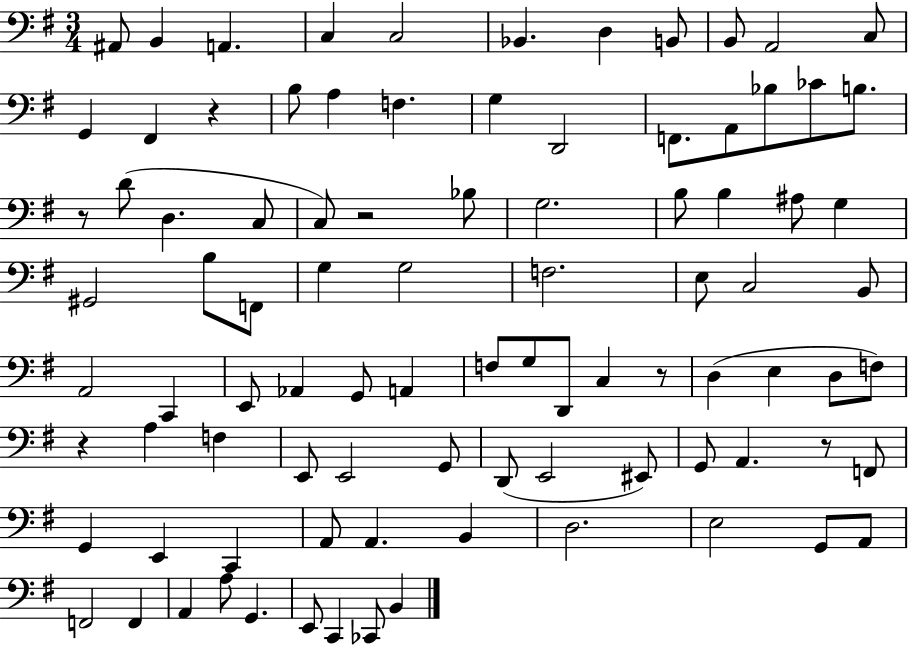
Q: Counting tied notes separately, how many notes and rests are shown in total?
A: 92